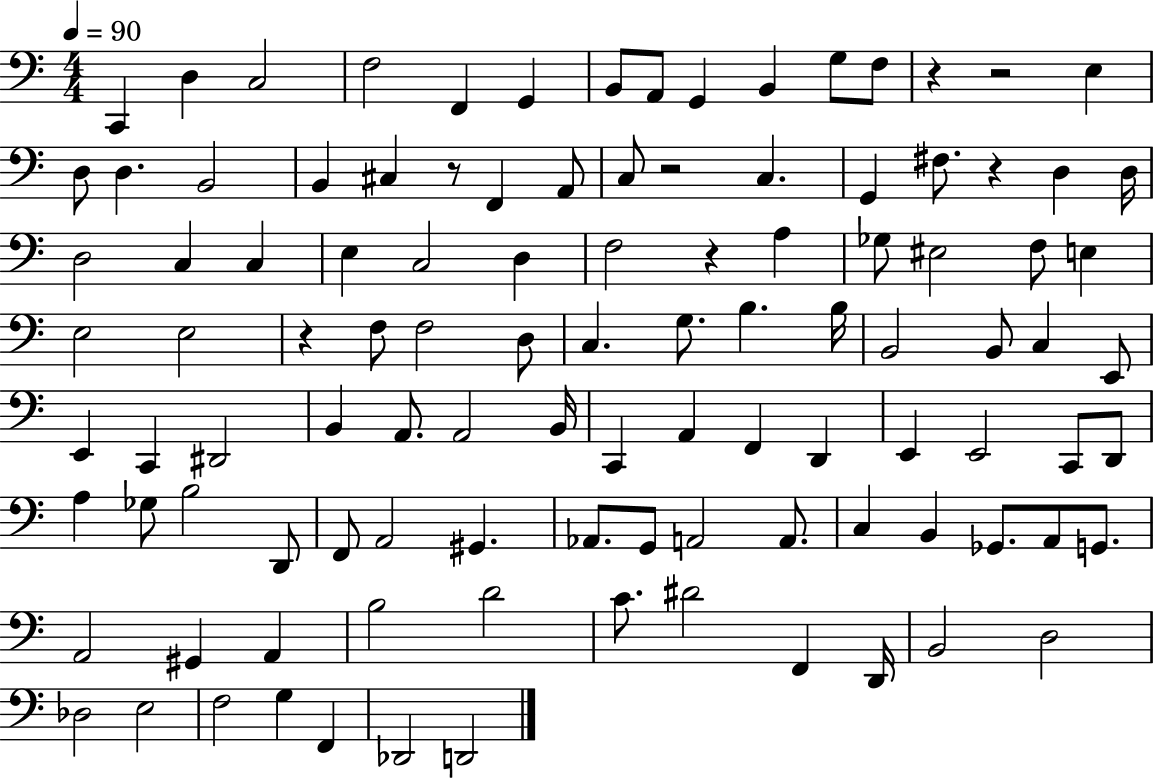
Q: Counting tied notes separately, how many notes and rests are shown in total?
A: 107